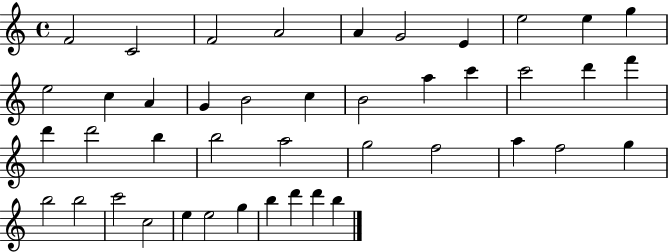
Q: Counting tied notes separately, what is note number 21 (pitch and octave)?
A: D6